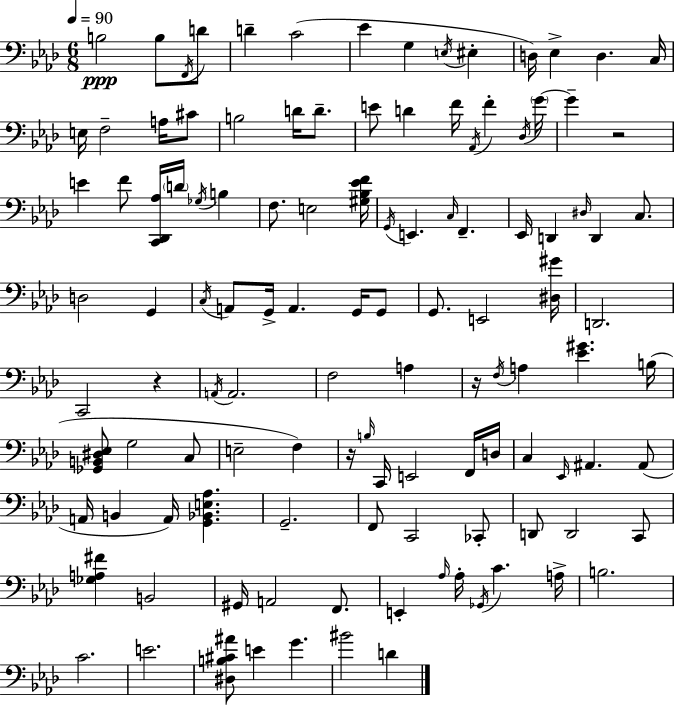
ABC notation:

X:1
T:
M:6/8
L:1/8
Q:1/4=90
K:Fm clef=bass
!ppp!=B,4 =B, {/F,,/2} =D | !tenuto!=D2 (C4 | E2 G,2 {/=E,/2} .^E,2 | =D,/2) !accent!E,2 =D,3 C,/2 |
=E,/2 !tenuto!F,4 =A,/2 ^C | =B,4 =D/2 !tenuto!=D3/2 | =E =D2 F/2 {/A,,/2} .F2 {/_D,/2} G/2- | !tenuto!G2 z4 |
=E2 F [C,,D,,A,]/2 =D/2 {/_G,/2} =B,2 | F,3/2 =E,4 [^G,B,_EF]/2 | {/G,,/2} =E,,3 {C,/2} !tenuto!F,,3 | E,,/2 =D,,2 {^D,/2} =D,,2 C,3/2 |
=D,4 G,,2 | {/C,/2} =A,, !accent!G,,/2 =A,,3 G,,/2 G,, | G,,3/2 =E,,4 [^D,^G]/2 | =D,,6 |
C,,4 z2 | {/=A,,/2} =A,,6 | F,4 =A,2 | z/2 {/F,/2} =A,2 [E^G]3 (=B,/2 |
[_G,,=B,,^D,E,] =G,4 C, | !tenuto!=E,4 F,2) | z/2 {=B,/2} C,,/2 =E,,4 F,,/2 =D,/2 | C,2 {E,,/2} ^A,,3 (^A,, |
=A,,/2 =B,,2 =A,,/2) [G,,_B,,=E,_A,]3 | !tenuto!G,,6 | F,, C,,4 ._C,, | =D,, =D,,4 C,, |
[_G,=A,^F]2 =B,,4 | ^G,,/2 =A,,4 F,,3/2 | .=E,,2 {A,/2} .A,/2 {/_G,,/2} C3 !accent!=A,/2 | =B,6 |
C6 | =E6 | [^D,=B,^C^A] =E2 G3 | ^B4 =D2 |]